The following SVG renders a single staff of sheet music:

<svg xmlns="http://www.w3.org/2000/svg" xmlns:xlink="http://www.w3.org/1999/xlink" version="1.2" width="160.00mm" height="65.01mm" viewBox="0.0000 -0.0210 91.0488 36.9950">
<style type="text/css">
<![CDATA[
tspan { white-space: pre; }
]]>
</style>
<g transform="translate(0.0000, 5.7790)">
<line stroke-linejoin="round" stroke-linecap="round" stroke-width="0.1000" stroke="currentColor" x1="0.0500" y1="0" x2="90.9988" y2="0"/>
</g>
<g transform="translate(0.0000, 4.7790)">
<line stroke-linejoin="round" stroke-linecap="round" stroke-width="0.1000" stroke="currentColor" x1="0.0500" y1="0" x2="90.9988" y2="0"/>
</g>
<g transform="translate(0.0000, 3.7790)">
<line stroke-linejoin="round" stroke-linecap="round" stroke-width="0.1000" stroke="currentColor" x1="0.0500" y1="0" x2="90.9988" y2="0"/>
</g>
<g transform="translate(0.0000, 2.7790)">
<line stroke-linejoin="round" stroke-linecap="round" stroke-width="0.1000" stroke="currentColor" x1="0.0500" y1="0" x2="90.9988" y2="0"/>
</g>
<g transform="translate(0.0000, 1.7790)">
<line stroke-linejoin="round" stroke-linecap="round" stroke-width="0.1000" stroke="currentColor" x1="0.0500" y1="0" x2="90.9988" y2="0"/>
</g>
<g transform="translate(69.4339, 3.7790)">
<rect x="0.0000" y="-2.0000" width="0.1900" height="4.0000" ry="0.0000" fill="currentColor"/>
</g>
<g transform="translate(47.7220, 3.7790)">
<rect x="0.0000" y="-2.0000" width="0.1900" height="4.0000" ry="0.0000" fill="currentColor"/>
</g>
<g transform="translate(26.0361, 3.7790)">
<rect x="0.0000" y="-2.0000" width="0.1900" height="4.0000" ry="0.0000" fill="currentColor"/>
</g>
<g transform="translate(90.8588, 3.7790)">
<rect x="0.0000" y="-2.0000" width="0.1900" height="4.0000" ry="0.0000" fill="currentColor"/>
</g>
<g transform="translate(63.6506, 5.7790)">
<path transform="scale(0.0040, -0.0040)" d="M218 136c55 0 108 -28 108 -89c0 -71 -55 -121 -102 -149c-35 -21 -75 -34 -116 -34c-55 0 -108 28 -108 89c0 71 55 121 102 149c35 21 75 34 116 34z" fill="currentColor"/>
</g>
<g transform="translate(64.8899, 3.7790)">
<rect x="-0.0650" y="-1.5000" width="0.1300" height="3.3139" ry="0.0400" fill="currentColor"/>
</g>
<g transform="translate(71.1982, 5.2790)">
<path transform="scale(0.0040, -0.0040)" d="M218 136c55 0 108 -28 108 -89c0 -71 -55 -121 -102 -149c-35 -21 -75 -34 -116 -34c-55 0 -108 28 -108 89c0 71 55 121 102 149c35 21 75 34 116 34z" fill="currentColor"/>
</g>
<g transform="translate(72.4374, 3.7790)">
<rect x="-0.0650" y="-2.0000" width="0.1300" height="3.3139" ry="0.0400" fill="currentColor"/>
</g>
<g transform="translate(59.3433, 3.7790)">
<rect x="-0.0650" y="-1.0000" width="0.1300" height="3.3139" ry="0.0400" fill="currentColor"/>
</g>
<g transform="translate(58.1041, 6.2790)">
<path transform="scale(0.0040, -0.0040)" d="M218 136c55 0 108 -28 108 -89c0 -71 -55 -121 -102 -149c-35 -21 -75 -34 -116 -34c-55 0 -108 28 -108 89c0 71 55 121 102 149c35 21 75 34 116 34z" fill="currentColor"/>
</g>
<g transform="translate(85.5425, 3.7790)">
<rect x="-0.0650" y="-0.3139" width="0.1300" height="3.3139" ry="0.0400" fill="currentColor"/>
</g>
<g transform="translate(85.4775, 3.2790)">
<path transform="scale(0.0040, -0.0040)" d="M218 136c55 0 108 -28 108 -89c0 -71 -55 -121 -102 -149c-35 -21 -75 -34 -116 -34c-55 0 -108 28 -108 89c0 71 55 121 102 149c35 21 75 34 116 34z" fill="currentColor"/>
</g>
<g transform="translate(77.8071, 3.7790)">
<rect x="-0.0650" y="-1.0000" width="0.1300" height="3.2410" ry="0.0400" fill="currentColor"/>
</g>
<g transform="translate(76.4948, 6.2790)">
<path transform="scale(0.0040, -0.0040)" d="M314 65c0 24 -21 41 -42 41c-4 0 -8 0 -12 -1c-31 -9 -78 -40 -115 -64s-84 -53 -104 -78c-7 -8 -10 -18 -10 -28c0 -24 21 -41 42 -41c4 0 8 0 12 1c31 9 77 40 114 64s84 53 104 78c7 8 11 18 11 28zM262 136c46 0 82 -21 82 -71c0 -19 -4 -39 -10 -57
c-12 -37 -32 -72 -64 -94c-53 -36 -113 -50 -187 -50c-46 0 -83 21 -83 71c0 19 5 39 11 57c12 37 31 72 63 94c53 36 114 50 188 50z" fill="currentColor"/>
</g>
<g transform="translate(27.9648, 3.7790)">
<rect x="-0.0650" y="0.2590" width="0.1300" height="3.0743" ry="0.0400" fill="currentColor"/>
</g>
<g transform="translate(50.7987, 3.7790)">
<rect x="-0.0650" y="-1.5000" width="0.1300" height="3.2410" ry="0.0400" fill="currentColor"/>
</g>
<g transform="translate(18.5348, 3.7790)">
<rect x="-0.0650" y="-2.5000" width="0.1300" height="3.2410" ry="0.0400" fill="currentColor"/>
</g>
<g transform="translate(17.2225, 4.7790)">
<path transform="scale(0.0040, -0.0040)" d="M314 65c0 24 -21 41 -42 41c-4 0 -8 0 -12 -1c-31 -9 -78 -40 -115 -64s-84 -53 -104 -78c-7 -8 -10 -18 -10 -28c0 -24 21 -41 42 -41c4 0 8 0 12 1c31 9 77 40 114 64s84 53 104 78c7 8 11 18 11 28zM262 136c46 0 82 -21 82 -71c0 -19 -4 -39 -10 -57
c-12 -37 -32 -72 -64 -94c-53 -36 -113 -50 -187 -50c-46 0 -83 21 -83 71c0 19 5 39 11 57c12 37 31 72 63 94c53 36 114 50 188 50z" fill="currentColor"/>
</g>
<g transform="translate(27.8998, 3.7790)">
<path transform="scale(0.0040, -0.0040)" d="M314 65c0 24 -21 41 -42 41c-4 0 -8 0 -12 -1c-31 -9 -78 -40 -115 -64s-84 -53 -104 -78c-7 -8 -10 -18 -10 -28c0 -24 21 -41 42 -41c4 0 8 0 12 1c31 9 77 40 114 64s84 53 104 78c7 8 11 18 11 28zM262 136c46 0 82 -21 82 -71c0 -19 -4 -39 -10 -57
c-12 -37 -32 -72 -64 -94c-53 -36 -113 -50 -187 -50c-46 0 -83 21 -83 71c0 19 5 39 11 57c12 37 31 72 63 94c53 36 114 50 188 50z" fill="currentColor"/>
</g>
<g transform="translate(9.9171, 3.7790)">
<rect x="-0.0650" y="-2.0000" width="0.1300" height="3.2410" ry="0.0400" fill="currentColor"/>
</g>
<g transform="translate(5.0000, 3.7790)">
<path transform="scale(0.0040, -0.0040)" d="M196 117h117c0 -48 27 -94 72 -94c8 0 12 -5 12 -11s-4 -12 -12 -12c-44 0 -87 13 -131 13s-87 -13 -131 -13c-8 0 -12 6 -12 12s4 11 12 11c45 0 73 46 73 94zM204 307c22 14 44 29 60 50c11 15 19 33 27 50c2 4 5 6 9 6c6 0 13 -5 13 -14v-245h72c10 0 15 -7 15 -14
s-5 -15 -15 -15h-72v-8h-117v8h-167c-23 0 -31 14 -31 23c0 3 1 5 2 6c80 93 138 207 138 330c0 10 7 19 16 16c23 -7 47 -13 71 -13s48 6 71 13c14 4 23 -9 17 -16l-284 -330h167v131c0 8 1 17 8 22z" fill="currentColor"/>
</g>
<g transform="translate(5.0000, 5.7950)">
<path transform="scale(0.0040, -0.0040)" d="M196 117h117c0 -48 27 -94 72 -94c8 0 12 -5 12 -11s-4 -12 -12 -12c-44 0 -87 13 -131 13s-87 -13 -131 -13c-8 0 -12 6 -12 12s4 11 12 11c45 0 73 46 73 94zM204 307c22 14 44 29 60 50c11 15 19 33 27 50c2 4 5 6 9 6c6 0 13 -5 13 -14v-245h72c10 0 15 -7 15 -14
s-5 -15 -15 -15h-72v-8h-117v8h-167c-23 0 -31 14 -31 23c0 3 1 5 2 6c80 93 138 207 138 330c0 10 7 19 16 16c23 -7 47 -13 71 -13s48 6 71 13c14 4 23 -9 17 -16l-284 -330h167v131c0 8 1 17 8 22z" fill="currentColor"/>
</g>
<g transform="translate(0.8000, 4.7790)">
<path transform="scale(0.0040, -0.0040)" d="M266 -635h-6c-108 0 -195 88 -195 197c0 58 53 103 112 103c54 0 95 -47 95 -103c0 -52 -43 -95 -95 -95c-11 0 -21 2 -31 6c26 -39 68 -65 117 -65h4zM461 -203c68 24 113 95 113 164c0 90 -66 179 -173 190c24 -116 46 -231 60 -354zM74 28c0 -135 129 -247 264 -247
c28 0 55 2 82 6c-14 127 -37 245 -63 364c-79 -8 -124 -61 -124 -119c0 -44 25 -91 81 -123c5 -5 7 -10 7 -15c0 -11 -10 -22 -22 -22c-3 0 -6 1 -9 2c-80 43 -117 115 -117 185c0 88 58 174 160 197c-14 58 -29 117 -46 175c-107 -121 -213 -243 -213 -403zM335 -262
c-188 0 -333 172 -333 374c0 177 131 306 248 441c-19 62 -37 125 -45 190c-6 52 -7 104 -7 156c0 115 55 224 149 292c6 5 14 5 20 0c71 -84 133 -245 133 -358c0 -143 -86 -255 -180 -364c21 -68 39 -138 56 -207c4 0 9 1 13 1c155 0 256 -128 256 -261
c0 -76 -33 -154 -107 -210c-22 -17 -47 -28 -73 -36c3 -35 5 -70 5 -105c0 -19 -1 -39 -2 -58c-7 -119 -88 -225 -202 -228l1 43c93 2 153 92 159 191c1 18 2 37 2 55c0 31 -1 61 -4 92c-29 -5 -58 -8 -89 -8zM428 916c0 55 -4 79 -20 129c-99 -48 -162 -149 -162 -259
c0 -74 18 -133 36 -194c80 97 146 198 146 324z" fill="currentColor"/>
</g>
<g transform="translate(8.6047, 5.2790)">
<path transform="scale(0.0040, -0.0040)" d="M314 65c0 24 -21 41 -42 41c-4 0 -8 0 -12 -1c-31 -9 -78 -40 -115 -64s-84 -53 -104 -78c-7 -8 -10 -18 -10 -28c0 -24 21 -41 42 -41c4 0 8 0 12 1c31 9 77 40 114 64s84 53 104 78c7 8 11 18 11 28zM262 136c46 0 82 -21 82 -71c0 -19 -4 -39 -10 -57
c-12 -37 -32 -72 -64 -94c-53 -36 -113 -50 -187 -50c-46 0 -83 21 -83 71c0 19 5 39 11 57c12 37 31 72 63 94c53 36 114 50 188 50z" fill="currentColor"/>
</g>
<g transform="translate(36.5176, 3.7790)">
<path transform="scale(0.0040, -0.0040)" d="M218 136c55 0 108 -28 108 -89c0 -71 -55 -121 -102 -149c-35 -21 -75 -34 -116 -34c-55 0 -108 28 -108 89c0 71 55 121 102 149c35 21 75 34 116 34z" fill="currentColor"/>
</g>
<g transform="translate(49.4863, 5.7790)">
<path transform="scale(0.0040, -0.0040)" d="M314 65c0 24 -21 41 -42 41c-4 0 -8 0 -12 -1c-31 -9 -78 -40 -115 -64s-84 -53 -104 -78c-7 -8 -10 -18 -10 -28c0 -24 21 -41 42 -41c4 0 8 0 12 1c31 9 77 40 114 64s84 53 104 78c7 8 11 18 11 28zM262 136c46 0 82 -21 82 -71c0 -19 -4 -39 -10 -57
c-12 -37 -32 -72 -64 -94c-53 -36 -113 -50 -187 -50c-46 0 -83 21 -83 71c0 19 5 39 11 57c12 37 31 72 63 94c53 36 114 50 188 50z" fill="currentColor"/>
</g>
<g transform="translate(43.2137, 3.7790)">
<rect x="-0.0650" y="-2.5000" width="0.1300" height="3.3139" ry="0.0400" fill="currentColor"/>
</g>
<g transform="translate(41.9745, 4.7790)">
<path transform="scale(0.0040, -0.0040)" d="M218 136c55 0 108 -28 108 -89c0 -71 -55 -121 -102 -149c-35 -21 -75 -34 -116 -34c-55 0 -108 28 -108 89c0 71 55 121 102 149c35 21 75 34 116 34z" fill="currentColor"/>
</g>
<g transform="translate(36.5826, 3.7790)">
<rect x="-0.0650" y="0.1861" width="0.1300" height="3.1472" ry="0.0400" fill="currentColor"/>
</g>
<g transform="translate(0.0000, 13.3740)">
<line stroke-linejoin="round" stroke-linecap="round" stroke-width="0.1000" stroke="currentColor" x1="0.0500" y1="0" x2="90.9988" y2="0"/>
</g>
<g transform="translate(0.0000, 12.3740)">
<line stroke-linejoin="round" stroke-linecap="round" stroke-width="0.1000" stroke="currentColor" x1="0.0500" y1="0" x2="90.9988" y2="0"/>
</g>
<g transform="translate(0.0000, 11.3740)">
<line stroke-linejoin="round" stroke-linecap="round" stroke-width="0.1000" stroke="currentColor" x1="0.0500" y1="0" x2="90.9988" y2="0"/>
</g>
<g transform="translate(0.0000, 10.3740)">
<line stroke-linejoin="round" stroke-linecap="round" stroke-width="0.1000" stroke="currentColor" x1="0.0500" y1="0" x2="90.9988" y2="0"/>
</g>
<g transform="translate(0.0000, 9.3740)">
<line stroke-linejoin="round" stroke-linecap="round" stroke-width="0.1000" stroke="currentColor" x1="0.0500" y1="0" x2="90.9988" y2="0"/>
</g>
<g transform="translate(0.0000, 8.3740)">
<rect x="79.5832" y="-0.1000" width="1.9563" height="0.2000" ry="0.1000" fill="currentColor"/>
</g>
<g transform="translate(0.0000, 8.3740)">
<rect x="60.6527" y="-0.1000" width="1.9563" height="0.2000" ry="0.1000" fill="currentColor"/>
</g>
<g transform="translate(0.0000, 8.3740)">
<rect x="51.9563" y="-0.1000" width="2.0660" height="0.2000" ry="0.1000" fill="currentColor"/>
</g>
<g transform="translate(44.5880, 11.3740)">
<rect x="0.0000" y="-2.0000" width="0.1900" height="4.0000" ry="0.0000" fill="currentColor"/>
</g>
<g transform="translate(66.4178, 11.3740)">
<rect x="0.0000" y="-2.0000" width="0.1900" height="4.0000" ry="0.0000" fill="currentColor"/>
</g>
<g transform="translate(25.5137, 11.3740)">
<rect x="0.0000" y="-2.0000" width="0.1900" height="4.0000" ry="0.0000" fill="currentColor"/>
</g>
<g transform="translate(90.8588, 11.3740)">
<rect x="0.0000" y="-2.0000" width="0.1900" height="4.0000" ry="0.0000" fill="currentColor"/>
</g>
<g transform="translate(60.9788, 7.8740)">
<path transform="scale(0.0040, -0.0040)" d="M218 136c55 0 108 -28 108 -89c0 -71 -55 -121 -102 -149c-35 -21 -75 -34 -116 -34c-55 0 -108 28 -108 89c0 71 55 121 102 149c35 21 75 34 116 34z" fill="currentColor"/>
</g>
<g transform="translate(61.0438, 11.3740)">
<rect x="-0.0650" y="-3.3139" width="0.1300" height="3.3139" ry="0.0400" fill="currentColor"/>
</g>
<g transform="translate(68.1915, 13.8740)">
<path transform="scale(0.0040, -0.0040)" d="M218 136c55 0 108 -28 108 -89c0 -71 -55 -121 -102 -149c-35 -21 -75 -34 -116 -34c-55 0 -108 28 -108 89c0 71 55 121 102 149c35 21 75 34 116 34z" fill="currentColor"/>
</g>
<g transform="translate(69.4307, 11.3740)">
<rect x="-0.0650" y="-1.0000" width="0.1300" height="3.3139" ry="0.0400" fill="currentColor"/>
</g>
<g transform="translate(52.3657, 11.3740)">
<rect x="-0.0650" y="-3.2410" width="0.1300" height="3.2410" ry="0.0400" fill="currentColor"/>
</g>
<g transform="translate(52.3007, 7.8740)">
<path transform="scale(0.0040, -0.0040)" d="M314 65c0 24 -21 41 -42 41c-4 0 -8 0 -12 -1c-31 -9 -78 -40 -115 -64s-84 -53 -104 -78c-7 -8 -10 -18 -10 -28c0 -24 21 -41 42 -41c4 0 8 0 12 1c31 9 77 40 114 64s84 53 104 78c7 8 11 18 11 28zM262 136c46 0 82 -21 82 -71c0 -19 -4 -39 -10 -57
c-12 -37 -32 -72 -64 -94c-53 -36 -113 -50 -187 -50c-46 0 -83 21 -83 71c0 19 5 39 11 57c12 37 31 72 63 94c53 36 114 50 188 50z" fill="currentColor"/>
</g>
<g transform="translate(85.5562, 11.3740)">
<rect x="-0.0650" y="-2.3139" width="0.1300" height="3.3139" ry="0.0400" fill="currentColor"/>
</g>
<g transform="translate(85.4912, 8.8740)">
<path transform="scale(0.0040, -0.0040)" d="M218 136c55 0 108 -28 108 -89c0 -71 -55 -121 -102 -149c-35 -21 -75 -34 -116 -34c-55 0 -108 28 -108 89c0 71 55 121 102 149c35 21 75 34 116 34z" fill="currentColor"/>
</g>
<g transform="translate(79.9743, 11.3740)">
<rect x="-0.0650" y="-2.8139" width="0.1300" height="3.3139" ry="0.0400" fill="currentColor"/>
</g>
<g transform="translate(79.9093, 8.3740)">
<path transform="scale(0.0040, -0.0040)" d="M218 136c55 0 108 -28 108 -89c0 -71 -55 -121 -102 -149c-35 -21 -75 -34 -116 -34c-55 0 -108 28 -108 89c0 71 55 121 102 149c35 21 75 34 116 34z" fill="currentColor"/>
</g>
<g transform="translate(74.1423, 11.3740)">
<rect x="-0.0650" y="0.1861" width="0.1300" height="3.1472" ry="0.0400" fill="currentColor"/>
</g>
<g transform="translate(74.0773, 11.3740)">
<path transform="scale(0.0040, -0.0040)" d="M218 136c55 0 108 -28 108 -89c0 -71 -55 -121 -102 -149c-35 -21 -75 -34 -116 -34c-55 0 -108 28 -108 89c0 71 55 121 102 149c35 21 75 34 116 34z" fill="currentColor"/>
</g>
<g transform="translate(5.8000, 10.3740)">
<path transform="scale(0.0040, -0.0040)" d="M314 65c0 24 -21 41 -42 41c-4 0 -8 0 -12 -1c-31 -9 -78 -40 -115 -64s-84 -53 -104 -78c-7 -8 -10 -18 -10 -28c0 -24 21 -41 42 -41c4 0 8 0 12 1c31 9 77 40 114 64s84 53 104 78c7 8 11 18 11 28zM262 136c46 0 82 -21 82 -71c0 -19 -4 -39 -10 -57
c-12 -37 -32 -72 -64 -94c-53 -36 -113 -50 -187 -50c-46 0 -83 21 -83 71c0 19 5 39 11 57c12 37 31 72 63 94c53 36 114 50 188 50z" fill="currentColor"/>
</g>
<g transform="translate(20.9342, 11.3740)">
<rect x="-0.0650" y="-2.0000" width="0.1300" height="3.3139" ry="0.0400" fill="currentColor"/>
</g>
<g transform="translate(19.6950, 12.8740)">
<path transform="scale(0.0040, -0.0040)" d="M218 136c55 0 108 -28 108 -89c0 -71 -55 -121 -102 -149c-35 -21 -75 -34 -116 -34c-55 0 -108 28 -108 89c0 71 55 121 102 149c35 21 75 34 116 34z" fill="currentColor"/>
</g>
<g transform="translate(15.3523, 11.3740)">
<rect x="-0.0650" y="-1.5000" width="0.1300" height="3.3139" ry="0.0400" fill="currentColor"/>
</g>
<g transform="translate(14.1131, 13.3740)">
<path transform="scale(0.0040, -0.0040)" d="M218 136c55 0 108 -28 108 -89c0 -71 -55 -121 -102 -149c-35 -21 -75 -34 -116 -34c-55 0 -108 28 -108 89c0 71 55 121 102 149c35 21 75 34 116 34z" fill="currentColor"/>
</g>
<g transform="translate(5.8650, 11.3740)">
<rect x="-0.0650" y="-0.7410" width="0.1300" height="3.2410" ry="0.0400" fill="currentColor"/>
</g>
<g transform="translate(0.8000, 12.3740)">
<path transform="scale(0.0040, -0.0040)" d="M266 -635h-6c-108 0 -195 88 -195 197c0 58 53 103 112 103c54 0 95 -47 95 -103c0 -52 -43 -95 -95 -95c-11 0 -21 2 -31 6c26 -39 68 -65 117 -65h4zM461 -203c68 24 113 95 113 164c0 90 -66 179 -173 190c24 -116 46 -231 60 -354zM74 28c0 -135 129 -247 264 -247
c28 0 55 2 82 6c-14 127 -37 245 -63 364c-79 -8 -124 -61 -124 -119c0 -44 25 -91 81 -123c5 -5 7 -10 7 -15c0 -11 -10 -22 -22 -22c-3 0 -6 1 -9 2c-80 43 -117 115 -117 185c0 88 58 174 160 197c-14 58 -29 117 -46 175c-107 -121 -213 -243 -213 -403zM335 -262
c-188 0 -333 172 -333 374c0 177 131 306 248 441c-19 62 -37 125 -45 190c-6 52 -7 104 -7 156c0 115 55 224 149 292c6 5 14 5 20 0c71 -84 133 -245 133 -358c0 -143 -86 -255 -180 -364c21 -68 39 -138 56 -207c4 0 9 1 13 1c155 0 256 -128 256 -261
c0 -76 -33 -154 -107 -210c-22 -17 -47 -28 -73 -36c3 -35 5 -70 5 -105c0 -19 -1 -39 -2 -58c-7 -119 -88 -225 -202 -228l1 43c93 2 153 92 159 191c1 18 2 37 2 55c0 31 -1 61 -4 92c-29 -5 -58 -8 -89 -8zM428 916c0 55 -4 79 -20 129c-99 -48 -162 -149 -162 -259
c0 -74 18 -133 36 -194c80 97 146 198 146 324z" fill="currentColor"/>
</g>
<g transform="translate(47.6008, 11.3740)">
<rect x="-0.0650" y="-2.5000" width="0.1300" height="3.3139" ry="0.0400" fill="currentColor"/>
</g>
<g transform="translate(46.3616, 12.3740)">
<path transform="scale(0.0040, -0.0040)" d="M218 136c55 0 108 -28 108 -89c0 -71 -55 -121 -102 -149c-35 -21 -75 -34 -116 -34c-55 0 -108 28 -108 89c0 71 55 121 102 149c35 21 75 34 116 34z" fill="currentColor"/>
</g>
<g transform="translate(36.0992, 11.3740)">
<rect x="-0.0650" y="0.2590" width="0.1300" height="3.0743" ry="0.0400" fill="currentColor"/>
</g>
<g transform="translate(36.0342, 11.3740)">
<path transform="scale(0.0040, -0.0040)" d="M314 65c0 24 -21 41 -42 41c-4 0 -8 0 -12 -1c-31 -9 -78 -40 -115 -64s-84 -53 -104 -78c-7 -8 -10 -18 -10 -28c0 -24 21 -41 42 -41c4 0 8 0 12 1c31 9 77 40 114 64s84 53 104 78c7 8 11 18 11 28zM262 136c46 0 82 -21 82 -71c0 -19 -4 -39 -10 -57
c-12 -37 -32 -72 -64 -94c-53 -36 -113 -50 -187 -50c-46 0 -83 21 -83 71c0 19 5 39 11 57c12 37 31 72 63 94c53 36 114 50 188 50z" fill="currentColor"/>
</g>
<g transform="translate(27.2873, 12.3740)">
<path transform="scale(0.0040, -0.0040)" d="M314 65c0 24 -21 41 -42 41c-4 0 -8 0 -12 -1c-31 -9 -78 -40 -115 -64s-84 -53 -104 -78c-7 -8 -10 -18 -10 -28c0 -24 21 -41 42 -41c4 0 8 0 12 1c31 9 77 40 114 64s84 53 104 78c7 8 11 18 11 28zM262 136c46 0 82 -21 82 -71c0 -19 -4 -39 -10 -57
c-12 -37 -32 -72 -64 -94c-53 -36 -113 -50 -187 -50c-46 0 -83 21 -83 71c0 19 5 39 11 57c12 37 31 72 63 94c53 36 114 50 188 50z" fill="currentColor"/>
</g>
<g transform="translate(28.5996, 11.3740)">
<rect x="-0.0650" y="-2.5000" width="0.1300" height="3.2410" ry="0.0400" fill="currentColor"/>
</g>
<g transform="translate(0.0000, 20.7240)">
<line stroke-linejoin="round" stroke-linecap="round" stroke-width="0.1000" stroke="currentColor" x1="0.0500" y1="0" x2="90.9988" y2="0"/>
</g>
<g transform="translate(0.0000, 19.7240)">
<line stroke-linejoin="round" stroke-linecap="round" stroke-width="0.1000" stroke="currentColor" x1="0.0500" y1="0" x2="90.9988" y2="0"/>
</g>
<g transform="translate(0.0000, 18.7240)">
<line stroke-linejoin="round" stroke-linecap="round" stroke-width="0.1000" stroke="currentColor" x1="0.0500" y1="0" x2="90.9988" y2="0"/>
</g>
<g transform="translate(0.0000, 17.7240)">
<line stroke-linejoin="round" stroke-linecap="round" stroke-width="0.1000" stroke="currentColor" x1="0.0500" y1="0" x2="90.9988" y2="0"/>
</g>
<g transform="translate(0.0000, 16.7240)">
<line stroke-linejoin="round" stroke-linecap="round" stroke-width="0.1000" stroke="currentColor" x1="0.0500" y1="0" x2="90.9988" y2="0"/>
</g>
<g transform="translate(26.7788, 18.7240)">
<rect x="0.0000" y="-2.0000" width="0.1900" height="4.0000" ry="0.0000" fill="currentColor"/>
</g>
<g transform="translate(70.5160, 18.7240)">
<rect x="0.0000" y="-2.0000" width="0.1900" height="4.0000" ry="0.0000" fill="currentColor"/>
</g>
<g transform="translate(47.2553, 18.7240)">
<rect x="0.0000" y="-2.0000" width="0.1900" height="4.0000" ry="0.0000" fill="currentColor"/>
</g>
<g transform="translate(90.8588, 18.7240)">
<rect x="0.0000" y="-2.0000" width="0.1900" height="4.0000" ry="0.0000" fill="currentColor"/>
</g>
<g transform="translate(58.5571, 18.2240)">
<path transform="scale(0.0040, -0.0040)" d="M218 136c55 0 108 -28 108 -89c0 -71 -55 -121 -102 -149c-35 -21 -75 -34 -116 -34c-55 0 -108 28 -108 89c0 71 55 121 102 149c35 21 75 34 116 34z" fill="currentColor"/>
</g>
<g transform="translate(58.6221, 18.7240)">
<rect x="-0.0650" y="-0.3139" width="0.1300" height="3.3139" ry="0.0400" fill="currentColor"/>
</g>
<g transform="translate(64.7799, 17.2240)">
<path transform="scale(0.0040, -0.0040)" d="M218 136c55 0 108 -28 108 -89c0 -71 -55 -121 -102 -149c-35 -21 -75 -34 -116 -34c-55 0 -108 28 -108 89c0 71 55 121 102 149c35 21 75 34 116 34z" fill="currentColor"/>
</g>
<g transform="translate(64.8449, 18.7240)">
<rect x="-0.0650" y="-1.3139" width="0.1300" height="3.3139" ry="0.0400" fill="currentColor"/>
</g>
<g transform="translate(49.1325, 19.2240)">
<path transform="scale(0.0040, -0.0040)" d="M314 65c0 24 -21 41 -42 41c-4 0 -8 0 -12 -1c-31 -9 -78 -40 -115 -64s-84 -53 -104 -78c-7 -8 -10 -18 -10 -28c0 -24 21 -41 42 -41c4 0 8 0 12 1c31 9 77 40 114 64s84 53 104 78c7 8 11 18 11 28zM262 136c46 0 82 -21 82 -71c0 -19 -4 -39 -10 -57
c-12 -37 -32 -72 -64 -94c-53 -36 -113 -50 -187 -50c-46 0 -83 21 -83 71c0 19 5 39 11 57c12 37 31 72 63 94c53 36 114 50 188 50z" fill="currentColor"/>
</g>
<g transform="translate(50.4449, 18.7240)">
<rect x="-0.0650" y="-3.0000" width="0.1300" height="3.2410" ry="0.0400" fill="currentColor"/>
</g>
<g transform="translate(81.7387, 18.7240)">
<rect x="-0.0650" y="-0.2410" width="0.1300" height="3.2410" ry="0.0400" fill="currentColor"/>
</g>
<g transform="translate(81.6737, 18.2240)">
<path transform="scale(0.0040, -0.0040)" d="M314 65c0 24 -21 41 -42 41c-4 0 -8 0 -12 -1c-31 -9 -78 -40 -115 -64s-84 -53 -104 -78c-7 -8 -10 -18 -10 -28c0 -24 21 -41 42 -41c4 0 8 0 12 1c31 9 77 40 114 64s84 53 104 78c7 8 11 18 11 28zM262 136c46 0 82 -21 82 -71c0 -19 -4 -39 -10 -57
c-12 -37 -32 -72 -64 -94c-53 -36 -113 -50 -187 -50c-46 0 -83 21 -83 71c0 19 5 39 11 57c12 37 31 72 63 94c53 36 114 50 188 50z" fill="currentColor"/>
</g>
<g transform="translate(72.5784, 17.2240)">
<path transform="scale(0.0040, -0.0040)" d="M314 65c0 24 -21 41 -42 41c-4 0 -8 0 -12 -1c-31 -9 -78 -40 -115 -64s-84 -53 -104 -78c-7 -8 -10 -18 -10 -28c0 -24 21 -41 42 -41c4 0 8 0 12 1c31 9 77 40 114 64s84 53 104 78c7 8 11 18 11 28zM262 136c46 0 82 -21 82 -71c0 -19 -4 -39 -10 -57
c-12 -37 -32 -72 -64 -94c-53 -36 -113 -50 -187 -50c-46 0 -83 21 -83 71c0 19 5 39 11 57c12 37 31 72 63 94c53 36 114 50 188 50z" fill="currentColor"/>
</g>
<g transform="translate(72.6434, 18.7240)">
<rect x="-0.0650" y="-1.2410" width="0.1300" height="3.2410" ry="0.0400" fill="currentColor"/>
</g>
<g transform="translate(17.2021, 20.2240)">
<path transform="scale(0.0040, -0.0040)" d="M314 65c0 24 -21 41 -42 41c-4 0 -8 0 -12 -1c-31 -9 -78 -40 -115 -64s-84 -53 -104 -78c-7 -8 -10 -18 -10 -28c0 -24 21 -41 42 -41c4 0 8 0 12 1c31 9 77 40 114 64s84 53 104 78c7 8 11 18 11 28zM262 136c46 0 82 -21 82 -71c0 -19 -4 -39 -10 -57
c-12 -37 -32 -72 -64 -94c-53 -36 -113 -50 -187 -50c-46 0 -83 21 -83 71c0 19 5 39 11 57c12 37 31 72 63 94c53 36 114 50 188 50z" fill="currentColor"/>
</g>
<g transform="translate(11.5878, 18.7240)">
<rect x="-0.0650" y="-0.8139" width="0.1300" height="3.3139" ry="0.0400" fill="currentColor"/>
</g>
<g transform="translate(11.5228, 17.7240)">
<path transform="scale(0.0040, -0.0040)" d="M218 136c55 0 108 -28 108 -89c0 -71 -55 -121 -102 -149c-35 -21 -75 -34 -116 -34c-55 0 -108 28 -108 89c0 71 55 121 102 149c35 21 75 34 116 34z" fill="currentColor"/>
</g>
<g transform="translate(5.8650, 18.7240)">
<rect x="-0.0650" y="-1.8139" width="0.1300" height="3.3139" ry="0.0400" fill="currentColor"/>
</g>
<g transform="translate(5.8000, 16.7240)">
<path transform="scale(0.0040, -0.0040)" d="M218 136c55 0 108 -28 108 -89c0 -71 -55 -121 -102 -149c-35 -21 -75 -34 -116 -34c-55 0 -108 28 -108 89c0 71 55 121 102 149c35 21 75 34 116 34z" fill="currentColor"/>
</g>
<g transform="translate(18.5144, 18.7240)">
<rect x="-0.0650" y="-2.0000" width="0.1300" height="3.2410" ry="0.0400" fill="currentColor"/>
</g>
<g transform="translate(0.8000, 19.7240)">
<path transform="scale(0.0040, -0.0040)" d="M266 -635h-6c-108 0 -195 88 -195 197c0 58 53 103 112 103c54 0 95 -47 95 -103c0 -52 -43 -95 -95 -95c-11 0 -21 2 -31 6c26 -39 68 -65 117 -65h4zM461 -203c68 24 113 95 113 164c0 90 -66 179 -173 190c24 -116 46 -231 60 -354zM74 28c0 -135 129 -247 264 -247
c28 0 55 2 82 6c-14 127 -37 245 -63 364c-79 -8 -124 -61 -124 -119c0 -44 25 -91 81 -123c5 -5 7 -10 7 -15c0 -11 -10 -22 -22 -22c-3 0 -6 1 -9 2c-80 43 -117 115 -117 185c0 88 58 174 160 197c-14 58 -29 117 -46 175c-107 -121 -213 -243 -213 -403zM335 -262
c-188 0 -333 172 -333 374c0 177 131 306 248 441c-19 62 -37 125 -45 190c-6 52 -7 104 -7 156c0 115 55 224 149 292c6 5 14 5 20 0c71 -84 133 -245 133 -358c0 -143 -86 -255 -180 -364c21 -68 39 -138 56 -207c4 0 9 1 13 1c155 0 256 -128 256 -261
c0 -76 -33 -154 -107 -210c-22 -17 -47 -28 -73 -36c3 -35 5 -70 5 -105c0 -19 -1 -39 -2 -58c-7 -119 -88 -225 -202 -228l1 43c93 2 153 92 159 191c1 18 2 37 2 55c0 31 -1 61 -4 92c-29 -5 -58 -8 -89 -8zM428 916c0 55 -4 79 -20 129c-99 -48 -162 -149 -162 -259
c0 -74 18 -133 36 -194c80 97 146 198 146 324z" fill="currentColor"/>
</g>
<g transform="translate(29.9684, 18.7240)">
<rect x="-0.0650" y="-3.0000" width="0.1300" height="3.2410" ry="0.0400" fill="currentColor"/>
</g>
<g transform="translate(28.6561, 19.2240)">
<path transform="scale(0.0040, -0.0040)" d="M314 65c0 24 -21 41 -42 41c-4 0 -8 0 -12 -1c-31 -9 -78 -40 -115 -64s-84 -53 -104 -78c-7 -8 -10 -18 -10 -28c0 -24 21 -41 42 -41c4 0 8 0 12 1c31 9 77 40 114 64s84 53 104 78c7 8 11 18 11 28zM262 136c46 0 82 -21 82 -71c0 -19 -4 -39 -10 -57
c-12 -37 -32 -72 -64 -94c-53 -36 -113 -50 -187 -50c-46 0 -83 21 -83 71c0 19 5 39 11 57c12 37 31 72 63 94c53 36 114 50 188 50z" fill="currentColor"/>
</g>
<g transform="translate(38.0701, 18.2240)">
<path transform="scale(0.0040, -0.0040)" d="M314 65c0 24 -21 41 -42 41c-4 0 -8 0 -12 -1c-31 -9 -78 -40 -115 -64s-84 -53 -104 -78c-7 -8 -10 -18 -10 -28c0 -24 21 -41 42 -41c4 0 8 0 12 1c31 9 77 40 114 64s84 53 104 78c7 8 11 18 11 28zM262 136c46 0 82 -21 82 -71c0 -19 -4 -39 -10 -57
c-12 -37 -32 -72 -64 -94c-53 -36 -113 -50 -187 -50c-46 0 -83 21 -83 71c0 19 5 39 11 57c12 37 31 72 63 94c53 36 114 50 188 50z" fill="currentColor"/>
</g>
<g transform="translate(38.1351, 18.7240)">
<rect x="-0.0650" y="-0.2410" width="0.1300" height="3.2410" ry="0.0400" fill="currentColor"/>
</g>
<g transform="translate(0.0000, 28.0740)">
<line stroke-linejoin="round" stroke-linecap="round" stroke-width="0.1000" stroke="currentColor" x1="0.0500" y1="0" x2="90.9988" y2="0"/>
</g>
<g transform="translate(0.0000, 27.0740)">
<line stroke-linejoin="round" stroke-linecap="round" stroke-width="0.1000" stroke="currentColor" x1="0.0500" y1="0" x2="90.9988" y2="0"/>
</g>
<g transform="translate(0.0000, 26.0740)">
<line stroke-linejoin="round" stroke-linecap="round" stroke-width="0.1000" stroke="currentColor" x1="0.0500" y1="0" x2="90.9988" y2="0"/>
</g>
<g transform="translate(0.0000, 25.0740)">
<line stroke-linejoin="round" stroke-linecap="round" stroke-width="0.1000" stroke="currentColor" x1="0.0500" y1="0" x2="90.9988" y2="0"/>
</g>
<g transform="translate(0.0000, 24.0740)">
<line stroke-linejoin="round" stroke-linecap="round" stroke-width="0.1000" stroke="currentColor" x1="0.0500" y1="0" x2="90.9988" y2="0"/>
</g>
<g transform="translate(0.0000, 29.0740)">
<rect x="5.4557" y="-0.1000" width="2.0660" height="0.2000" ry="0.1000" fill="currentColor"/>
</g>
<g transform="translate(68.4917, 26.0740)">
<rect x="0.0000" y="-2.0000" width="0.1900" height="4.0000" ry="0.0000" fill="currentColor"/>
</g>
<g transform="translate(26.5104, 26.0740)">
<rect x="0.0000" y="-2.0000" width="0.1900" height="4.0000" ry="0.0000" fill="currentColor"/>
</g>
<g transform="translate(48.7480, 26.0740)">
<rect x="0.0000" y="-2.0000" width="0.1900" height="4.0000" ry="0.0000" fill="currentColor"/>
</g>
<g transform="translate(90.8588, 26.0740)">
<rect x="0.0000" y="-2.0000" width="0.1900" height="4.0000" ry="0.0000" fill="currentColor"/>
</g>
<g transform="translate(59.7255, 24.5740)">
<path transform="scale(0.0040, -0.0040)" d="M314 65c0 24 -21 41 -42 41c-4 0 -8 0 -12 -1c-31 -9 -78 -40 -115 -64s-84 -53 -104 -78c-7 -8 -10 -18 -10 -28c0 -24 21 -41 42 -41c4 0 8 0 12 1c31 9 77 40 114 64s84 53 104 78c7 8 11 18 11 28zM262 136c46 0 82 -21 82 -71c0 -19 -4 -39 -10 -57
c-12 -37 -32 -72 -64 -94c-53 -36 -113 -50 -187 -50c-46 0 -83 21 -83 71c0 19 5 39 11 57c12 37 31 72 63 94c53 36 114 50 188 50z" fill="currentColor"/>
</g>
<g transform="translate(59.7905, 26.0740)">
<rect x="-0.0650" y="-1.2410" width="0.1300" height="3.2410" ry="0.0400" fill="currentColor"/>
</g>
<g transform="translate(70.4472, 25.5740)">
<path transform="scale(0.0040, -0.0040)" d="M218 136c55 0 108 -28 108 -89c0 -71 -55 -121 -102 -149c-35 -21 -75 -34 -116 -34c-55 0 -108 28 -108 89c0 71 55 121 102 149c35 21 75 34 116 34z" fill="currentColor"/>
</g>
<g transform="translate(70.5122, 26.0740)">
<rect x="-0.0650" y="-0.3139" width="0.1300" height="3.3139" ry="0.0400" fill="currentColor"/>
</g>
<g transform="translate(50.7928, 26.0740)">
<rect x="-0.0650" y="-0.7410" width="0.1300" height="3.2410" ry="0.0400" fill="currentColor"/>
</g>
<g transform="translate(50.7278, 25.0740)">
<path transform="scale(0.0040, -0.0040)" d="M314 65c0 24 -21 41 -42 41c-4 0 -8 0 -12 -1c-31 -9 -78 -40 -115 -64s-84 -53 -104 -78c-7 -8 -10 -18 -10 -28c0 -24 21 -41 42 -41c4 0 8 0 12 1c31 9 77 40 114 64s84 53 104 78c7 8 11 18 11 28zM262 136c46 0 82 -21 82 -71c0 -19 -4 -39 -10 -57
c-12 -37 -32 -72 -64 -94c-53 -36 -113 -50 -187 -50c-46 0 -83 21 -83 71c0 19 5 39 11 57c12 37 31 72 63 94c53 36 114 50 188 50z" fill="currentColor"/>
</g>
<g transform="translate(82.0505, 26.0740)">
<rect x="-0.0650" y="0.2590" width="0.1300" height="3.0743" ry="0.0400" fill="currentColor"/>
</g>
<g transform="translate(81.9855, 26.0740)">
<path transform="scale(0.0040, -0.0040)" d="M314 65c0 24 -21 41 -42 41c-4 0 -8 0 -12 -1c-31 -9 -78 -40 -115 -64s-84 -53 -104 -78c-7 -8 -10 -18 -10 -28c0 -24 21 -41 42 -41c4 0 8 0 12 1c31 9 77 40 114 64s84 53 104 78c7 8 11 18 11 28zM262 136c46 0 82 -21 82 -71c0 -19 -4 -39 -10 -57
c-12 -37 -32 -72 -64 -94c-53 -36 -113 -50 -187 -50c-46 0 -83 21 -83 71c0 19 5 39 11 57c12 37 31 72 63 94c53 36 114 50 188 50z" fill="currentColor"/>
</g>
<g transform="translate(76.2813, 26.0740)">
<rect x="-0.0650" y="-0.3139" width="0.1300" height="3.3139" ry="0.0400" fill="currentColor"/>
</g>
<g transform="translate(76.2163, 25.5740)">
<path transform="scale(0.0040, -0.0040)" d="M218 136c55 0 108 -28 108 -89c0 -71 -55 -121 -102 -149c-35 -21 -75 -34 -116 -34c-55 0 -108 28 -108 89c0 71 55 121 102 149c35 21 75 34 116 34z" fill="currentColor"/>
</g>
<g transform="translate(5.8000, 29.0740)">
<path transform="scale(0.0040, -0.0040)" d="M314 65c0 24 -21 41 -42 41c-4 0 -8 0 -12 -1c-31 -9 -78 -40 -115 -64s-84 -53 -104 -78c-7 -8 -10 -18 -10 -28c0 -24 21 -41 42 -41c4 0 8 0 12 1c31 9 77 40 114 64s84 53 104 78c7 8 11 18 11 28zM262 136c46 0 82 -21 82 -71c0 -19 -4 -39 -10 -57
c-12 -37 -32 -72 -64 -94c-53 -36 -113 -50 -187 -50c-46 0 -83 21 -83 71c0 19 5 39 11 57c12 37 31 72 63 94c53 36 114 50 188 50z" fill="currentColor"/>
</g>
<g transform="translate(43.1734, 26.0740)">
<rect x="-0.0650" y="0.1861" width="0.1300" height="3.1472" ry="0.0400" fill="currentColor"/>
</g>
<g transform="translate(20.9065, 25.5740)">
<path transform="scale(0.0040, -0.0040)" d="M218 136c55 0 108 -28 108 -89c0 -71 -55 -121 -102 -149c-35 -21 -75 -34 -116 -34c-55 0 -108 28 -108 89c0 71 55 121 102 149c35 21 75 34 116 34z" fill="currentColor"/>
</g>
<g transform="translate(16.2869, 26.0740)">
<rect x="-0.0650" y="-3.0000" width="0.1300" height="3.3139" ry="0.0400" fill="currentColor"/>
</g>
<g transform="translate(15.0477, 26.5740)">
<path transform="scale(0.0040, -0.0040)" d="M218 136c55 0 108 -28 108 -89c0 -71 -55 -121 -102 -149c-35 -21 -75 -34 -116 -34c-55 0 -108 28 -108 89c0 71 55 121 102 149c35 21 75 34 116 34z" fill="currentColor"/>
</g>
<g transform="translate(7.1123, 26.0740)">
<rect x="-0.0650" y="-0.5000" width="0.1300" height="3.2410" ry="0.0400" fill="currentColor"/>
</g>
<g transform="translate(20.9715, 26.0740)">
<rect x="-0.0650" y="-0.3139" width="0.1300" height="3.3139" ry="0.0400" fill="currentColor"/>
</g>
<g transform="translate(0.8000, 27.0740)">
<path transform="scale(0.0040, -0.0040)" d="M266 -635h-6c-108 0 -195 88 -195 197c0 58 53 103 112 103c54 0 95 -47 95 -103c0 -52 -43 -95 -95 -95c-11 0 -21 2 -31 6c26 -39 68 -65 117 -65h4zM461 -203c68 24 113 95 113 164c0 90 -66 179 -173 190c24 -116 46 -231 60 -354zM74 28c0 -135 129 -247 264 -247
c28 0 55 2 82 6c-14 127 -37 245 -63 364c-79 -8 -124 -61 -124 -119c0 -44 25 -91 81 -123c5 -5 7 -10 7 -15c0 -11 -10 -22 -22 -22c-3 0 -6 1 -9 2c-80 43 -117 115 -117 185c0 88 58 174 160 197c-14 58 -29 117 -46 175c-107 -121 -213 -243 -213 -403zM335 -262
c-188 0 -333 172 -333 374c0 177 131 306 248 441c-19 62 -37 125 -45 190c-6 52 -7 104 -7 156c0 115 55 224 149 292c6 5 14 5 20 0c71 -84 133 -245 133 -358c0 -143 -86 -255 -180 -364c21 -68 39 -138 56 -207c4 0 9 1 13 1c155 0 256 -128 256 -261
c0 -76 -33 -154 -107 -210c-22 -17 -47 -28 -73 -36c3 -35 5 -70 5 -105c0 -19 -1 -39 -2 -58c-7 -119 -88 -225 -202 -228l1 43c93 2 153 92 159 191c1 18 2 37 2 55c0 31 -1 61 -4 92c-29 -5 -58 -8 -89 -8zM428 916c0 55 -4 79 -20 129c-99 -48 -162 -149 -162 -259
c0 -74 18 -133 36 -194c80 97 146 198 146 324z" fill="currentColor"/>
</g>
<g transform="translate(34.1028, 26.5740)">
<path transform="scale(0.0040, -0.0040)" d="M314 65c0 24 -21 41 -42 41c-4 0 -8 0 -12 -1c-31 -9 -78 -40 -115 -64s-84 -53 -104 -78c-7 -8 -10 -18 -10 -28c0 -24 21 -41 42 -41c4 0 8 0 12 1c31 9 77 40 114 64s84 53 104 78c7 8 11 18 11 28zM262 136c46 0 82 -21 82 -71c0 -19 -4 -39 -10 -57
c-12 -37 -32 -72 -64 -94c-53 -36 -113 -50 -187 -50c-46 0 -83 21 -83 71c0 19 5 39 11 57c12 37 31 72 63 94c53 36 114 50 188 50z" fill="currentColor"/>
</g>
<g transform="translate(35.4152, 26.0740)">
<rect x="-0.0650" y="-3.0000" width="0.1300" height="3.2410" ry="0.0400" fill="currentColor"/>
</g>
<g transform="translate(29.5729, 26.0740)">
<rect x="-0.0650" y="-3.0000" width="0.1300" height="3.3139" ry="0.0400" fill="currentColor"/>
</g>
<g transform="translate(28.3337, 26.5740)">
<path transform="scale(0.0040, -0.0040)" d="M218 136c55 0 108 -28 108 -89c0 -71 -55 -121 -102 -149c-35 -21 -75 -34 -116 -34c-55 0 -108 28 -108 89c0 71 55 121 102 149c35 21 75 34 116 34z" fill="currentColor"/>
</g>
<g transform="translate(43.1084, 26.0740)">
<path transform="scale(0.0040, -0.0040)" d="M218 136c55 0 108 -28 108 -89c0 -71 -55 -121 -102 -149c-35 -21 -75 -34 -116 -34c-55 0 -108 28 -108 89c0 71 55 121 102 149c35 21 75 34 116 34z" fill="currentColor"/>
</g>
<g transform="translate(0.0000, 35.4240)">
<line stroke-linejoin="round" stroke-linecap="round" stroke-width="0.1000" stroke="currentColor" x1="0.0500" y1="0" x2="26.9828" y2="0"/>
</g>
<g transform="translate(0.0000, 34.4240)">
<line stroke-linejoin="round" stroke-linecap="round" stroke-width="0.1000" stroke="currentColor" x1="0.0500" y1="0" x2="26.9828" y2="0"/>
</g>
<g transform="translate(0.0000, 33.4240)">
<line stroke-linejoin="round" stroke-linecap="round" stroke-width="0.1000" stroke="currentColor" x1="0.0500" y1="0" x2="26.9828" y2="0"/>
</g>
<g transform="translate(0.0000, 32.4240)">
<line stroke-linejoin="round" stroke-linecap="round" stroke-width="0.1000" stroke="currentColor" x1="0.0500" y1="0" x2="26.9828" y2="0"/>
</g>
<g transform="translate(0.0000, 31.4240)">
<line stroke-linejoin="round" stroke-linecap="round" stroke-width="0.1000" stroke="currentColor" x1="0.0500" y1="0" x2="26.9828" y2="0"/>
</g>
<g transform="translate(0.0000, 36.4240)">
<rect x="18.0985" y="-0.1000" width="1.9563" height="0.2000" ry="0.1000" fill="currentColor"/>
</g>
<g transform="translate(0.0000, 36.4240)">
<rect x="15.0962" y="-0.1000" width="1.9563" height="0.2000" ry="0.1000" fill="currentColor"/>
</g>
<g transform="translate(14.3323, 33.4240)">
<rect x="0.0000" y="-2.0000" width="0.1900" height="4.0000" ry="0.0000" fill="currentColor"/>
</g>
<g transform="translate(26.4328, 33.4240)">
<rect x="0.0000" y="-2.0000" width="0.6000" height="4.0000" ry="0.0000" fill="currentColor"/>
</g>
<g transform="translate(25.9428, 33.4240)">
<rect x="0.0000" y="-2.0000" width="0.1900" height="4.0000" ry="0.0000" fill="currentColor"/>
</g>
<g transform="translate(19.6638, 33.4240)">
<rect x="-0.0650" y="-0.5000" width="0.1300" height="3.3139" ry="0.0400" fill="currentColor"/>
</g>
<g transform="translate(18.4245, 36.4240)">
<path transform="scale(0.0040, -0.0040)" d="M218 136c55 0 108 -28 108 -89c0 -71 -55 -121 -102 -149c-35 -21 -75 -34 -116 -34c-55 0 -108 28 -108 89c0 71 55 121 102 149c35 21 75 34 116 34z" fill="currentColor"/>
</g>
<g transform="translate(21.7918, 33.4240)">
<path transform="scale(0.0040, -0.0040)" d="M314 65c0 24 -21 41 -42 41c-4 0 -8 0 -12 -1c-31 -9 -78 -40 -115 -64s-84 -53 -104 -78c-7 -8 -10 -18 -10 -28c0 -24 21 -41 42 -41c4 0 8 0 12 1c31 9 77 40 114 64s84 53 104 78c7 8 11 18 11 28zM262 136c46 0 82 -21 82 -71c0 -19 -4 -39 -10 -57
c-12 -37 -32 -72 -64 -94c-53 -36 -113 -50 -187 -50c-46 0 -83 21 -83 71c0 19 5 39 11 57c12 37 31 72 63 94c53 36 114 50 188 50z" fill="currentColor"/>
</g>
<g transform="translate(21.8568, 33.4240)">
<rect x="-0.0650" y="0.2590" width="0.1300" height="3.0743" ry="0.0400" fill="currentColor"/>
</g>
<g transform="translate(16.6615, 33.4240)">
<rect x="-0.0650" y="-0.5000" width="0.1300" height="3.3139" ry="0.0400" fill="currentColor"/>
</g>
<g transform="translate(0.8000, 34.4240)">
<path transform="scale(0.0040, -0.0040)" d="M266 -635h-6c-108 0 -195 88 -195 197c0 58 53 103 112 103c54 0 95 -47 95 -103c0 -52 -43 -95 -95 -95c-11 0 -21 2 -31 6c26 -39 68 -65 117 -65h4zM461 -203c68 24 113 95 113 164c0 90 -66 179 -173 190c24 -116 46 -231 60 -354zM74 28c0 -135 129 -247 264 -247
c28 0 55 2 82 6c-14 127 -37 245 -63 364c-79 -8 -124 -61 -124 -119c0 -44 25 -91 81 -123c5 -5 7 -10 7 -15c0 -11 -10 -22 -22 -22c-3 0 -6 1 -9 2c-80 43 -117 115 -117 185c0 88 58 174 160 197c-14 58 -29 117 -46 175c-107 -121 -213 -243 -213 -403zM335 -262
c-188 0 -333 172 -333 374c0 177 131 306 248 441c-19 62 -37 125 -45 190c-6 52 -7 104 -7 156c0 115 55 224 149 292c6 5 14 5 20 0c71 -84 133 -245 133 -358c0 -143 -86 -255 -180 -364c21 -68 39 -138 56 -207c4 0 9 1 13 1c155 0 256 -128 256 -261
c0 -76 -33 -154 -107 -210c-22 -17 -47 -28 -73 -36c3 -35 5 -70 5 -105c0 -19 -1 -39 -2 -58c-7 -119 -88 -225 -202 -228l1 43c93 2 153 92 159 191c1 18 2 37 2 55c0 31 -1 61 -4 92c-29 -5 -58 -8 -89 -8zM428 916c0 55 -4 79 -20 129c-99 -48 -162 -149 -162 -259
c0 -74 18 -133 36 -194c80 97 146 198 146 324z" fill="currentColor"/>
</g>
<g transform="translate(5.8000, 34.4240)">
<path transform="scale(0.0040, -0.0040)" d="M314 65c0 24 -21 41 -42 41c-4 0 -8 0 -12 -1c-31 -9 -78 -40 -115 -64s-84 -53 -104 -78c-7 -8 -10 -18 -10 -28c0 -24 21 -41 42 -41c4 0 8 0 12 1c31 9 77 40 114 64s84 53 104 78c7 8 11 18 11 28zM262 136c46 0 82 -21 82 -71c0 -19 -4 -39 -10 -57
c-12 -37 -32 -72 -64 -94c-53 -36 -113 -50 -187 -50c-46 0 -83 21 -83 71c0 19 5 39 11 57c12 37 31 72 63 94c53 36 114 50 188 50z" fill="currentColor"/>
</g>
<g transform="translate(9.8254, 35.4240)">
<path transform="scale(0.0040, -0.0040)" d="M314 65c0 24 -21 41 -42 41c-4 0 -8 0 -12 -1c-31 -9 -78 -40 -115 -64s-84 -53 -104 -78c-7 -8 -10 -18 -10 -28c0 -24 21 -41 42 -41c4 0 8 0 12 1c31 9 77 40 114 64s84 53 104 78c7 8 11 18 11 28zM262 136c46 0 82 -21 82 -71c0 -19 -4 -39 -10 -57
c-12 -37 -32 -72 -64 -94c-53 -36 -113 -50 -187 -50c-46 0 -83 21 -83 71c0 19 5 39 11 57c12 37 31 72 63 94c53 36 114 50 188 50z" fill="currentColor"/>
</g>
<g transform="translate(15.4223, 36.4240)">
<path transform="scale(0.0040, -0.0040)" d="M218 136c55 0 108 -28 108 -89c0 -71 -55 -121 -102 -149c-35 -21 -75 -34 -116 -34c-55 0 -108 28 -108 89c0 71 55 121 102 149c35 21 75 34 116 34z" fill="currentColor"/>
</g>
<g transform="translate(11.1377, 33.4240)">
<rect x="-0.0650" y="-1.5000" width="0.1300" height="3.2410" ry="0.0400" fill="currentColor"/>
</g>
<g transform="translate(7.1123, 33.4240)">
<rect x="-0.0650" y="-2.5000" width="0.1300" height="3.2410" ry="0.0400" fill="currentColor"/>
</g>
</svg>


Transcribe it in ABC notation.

X:1
T:
M:4/4
L:1/8
K:C
F4 G4 | B4 B2 G2 | E4 D2 E2 | F2 D4 c2 |
d4 E2 F2 | G4 B4 | G2 b4 b2 | D2 B2 a2 g2 |
f2 d2 F4 | A4 c4 | A4 c2 e2 | e4 c4 |
C4 A2 c2 | A2 A4 B2 | d4 e4 | c2 c2 B4 |
G4 E4 | C2 C2 B4 |]